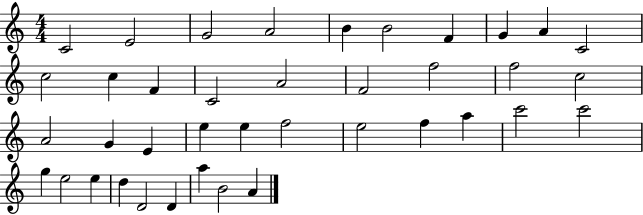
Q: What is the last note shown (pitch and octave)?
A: A4